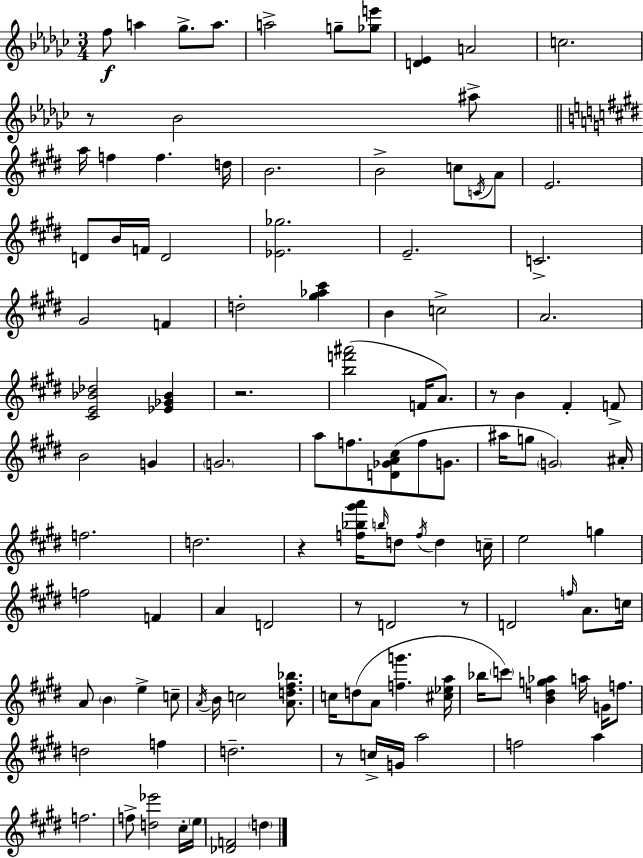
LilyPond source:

{
  \clef treble
  \numericTimeSignature
  \time 3/4
  \key ees \minor
  f''8\f a''4 ges''8.-> a''8. | a''2-> g''8-- <ges'' e'''>8 | <d' ees'>4 a'2 | c''2. | \break r8 bes'2 ais''8-> | \bar "||" \break \key e \major a''16 f''4 f''4. d''16 | b'2. | b'2-> c''8 \acciaccatura { c'16 } a'8 | e'2. | \break d'8 b'16 f'16 d'2 | <ees' ges''>2. | e'2.-- | c'2.-> | \break gis'2 f'4 | d''2-. <gis'' aes'' cis'''>4 | b'4 c''2-> | a'2. | \break <cis' e' bes' des''>2 <ees' ges' bes'>4 | r2. | <b'' f''' ais'''>2( f'16 a'8.) | r8 b'4 fis'4-. f'8-> | \break b'2 g'4 | \parenthesize g'2. | a''8 f''8. <d' ges' a' cis''>8( f''8 g'8. | ais''16 g''8 \parenthesize g'2) ais'16-. | \break f''2. | d''2. | r4 <f'' bes'' gis''' a'''>16 \grace { b''16 } d''8 \acciaccatura { f''16 } d''4 c''16-- | e''2 g''4 | \break f''2 f'4 | a'4 d'2 | r8 d'2 r8 | d'2 \grace { f''16 } a'8. c''16 | \break a'8 \parenthesize b'4 e''4-> c''8-- | \acciaccatura { a'16 } b'16 c''2 <a' d'' fis'' bes''>8. | c''16 d''8( a'8 <f'' g'''>4. <cis'' ees'' a''>16 | bes''16 \parenthesize c'''8) <b' d'' g'' aes''>4 a''16 g'16 f''8. | \break d''2 f''4 | d''2.-- | r8 c''16-> g'16 a''2 | f''2 a''4 | \break f''2. | f''8-> <d'' ees'''>2 cis''16-. \parenthesize e''16 | <des' f'>2 \parenthesize d''4 | \bar "|."
}